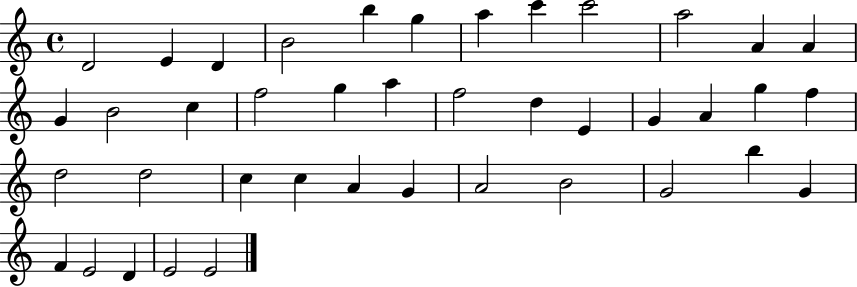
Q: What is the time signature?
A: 4/4